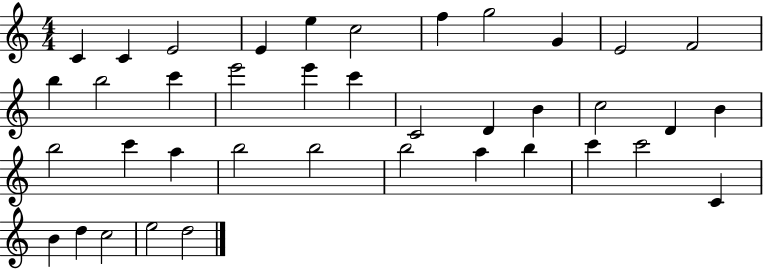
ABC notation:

X:1
T:
M:4/4
L:1/8
K:C
C2 C2 E4 | E2 e2 c4 | f2 g4 G2 | E4 F4 |
b2 b4 c'2 | e'4 e'2 c'2 | C4 D2 B2 | c4 D2 B2 |
b4 c'2 a2 | b4 b4 | b4 a2 b2 | c'2 c'4 C2 |
B2 d2 c4 | e4 d4 |]